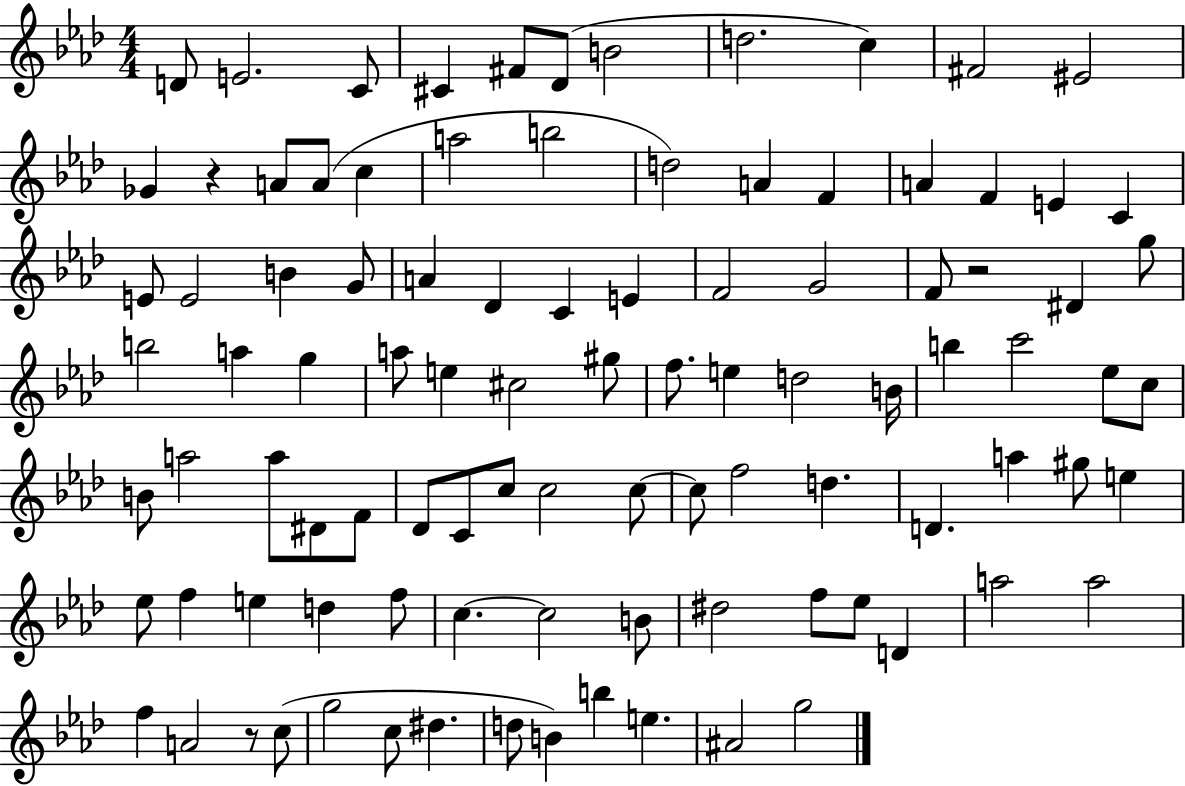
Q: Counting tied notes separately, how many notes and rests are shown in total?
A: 98